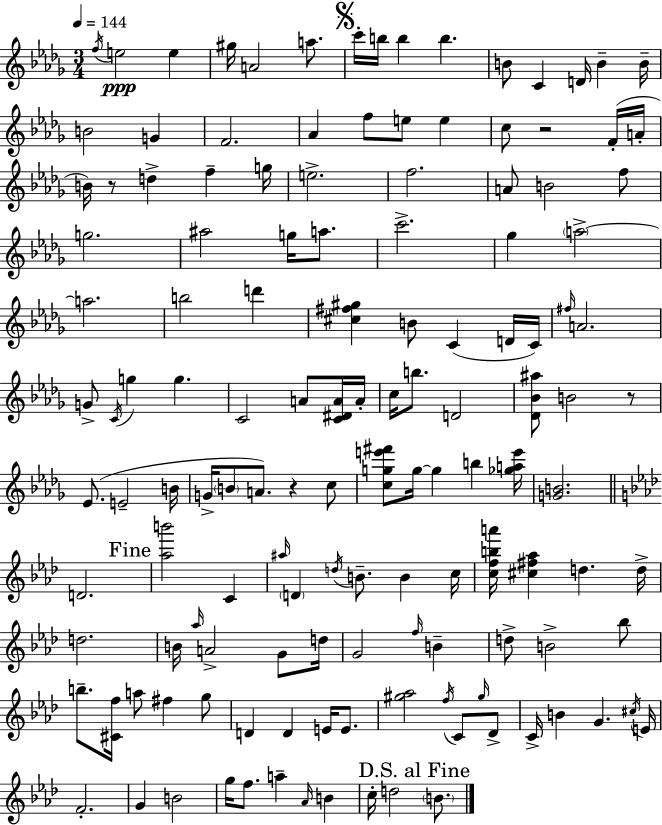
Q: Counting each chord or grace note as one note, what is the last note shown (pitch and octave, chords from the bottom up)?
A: B4